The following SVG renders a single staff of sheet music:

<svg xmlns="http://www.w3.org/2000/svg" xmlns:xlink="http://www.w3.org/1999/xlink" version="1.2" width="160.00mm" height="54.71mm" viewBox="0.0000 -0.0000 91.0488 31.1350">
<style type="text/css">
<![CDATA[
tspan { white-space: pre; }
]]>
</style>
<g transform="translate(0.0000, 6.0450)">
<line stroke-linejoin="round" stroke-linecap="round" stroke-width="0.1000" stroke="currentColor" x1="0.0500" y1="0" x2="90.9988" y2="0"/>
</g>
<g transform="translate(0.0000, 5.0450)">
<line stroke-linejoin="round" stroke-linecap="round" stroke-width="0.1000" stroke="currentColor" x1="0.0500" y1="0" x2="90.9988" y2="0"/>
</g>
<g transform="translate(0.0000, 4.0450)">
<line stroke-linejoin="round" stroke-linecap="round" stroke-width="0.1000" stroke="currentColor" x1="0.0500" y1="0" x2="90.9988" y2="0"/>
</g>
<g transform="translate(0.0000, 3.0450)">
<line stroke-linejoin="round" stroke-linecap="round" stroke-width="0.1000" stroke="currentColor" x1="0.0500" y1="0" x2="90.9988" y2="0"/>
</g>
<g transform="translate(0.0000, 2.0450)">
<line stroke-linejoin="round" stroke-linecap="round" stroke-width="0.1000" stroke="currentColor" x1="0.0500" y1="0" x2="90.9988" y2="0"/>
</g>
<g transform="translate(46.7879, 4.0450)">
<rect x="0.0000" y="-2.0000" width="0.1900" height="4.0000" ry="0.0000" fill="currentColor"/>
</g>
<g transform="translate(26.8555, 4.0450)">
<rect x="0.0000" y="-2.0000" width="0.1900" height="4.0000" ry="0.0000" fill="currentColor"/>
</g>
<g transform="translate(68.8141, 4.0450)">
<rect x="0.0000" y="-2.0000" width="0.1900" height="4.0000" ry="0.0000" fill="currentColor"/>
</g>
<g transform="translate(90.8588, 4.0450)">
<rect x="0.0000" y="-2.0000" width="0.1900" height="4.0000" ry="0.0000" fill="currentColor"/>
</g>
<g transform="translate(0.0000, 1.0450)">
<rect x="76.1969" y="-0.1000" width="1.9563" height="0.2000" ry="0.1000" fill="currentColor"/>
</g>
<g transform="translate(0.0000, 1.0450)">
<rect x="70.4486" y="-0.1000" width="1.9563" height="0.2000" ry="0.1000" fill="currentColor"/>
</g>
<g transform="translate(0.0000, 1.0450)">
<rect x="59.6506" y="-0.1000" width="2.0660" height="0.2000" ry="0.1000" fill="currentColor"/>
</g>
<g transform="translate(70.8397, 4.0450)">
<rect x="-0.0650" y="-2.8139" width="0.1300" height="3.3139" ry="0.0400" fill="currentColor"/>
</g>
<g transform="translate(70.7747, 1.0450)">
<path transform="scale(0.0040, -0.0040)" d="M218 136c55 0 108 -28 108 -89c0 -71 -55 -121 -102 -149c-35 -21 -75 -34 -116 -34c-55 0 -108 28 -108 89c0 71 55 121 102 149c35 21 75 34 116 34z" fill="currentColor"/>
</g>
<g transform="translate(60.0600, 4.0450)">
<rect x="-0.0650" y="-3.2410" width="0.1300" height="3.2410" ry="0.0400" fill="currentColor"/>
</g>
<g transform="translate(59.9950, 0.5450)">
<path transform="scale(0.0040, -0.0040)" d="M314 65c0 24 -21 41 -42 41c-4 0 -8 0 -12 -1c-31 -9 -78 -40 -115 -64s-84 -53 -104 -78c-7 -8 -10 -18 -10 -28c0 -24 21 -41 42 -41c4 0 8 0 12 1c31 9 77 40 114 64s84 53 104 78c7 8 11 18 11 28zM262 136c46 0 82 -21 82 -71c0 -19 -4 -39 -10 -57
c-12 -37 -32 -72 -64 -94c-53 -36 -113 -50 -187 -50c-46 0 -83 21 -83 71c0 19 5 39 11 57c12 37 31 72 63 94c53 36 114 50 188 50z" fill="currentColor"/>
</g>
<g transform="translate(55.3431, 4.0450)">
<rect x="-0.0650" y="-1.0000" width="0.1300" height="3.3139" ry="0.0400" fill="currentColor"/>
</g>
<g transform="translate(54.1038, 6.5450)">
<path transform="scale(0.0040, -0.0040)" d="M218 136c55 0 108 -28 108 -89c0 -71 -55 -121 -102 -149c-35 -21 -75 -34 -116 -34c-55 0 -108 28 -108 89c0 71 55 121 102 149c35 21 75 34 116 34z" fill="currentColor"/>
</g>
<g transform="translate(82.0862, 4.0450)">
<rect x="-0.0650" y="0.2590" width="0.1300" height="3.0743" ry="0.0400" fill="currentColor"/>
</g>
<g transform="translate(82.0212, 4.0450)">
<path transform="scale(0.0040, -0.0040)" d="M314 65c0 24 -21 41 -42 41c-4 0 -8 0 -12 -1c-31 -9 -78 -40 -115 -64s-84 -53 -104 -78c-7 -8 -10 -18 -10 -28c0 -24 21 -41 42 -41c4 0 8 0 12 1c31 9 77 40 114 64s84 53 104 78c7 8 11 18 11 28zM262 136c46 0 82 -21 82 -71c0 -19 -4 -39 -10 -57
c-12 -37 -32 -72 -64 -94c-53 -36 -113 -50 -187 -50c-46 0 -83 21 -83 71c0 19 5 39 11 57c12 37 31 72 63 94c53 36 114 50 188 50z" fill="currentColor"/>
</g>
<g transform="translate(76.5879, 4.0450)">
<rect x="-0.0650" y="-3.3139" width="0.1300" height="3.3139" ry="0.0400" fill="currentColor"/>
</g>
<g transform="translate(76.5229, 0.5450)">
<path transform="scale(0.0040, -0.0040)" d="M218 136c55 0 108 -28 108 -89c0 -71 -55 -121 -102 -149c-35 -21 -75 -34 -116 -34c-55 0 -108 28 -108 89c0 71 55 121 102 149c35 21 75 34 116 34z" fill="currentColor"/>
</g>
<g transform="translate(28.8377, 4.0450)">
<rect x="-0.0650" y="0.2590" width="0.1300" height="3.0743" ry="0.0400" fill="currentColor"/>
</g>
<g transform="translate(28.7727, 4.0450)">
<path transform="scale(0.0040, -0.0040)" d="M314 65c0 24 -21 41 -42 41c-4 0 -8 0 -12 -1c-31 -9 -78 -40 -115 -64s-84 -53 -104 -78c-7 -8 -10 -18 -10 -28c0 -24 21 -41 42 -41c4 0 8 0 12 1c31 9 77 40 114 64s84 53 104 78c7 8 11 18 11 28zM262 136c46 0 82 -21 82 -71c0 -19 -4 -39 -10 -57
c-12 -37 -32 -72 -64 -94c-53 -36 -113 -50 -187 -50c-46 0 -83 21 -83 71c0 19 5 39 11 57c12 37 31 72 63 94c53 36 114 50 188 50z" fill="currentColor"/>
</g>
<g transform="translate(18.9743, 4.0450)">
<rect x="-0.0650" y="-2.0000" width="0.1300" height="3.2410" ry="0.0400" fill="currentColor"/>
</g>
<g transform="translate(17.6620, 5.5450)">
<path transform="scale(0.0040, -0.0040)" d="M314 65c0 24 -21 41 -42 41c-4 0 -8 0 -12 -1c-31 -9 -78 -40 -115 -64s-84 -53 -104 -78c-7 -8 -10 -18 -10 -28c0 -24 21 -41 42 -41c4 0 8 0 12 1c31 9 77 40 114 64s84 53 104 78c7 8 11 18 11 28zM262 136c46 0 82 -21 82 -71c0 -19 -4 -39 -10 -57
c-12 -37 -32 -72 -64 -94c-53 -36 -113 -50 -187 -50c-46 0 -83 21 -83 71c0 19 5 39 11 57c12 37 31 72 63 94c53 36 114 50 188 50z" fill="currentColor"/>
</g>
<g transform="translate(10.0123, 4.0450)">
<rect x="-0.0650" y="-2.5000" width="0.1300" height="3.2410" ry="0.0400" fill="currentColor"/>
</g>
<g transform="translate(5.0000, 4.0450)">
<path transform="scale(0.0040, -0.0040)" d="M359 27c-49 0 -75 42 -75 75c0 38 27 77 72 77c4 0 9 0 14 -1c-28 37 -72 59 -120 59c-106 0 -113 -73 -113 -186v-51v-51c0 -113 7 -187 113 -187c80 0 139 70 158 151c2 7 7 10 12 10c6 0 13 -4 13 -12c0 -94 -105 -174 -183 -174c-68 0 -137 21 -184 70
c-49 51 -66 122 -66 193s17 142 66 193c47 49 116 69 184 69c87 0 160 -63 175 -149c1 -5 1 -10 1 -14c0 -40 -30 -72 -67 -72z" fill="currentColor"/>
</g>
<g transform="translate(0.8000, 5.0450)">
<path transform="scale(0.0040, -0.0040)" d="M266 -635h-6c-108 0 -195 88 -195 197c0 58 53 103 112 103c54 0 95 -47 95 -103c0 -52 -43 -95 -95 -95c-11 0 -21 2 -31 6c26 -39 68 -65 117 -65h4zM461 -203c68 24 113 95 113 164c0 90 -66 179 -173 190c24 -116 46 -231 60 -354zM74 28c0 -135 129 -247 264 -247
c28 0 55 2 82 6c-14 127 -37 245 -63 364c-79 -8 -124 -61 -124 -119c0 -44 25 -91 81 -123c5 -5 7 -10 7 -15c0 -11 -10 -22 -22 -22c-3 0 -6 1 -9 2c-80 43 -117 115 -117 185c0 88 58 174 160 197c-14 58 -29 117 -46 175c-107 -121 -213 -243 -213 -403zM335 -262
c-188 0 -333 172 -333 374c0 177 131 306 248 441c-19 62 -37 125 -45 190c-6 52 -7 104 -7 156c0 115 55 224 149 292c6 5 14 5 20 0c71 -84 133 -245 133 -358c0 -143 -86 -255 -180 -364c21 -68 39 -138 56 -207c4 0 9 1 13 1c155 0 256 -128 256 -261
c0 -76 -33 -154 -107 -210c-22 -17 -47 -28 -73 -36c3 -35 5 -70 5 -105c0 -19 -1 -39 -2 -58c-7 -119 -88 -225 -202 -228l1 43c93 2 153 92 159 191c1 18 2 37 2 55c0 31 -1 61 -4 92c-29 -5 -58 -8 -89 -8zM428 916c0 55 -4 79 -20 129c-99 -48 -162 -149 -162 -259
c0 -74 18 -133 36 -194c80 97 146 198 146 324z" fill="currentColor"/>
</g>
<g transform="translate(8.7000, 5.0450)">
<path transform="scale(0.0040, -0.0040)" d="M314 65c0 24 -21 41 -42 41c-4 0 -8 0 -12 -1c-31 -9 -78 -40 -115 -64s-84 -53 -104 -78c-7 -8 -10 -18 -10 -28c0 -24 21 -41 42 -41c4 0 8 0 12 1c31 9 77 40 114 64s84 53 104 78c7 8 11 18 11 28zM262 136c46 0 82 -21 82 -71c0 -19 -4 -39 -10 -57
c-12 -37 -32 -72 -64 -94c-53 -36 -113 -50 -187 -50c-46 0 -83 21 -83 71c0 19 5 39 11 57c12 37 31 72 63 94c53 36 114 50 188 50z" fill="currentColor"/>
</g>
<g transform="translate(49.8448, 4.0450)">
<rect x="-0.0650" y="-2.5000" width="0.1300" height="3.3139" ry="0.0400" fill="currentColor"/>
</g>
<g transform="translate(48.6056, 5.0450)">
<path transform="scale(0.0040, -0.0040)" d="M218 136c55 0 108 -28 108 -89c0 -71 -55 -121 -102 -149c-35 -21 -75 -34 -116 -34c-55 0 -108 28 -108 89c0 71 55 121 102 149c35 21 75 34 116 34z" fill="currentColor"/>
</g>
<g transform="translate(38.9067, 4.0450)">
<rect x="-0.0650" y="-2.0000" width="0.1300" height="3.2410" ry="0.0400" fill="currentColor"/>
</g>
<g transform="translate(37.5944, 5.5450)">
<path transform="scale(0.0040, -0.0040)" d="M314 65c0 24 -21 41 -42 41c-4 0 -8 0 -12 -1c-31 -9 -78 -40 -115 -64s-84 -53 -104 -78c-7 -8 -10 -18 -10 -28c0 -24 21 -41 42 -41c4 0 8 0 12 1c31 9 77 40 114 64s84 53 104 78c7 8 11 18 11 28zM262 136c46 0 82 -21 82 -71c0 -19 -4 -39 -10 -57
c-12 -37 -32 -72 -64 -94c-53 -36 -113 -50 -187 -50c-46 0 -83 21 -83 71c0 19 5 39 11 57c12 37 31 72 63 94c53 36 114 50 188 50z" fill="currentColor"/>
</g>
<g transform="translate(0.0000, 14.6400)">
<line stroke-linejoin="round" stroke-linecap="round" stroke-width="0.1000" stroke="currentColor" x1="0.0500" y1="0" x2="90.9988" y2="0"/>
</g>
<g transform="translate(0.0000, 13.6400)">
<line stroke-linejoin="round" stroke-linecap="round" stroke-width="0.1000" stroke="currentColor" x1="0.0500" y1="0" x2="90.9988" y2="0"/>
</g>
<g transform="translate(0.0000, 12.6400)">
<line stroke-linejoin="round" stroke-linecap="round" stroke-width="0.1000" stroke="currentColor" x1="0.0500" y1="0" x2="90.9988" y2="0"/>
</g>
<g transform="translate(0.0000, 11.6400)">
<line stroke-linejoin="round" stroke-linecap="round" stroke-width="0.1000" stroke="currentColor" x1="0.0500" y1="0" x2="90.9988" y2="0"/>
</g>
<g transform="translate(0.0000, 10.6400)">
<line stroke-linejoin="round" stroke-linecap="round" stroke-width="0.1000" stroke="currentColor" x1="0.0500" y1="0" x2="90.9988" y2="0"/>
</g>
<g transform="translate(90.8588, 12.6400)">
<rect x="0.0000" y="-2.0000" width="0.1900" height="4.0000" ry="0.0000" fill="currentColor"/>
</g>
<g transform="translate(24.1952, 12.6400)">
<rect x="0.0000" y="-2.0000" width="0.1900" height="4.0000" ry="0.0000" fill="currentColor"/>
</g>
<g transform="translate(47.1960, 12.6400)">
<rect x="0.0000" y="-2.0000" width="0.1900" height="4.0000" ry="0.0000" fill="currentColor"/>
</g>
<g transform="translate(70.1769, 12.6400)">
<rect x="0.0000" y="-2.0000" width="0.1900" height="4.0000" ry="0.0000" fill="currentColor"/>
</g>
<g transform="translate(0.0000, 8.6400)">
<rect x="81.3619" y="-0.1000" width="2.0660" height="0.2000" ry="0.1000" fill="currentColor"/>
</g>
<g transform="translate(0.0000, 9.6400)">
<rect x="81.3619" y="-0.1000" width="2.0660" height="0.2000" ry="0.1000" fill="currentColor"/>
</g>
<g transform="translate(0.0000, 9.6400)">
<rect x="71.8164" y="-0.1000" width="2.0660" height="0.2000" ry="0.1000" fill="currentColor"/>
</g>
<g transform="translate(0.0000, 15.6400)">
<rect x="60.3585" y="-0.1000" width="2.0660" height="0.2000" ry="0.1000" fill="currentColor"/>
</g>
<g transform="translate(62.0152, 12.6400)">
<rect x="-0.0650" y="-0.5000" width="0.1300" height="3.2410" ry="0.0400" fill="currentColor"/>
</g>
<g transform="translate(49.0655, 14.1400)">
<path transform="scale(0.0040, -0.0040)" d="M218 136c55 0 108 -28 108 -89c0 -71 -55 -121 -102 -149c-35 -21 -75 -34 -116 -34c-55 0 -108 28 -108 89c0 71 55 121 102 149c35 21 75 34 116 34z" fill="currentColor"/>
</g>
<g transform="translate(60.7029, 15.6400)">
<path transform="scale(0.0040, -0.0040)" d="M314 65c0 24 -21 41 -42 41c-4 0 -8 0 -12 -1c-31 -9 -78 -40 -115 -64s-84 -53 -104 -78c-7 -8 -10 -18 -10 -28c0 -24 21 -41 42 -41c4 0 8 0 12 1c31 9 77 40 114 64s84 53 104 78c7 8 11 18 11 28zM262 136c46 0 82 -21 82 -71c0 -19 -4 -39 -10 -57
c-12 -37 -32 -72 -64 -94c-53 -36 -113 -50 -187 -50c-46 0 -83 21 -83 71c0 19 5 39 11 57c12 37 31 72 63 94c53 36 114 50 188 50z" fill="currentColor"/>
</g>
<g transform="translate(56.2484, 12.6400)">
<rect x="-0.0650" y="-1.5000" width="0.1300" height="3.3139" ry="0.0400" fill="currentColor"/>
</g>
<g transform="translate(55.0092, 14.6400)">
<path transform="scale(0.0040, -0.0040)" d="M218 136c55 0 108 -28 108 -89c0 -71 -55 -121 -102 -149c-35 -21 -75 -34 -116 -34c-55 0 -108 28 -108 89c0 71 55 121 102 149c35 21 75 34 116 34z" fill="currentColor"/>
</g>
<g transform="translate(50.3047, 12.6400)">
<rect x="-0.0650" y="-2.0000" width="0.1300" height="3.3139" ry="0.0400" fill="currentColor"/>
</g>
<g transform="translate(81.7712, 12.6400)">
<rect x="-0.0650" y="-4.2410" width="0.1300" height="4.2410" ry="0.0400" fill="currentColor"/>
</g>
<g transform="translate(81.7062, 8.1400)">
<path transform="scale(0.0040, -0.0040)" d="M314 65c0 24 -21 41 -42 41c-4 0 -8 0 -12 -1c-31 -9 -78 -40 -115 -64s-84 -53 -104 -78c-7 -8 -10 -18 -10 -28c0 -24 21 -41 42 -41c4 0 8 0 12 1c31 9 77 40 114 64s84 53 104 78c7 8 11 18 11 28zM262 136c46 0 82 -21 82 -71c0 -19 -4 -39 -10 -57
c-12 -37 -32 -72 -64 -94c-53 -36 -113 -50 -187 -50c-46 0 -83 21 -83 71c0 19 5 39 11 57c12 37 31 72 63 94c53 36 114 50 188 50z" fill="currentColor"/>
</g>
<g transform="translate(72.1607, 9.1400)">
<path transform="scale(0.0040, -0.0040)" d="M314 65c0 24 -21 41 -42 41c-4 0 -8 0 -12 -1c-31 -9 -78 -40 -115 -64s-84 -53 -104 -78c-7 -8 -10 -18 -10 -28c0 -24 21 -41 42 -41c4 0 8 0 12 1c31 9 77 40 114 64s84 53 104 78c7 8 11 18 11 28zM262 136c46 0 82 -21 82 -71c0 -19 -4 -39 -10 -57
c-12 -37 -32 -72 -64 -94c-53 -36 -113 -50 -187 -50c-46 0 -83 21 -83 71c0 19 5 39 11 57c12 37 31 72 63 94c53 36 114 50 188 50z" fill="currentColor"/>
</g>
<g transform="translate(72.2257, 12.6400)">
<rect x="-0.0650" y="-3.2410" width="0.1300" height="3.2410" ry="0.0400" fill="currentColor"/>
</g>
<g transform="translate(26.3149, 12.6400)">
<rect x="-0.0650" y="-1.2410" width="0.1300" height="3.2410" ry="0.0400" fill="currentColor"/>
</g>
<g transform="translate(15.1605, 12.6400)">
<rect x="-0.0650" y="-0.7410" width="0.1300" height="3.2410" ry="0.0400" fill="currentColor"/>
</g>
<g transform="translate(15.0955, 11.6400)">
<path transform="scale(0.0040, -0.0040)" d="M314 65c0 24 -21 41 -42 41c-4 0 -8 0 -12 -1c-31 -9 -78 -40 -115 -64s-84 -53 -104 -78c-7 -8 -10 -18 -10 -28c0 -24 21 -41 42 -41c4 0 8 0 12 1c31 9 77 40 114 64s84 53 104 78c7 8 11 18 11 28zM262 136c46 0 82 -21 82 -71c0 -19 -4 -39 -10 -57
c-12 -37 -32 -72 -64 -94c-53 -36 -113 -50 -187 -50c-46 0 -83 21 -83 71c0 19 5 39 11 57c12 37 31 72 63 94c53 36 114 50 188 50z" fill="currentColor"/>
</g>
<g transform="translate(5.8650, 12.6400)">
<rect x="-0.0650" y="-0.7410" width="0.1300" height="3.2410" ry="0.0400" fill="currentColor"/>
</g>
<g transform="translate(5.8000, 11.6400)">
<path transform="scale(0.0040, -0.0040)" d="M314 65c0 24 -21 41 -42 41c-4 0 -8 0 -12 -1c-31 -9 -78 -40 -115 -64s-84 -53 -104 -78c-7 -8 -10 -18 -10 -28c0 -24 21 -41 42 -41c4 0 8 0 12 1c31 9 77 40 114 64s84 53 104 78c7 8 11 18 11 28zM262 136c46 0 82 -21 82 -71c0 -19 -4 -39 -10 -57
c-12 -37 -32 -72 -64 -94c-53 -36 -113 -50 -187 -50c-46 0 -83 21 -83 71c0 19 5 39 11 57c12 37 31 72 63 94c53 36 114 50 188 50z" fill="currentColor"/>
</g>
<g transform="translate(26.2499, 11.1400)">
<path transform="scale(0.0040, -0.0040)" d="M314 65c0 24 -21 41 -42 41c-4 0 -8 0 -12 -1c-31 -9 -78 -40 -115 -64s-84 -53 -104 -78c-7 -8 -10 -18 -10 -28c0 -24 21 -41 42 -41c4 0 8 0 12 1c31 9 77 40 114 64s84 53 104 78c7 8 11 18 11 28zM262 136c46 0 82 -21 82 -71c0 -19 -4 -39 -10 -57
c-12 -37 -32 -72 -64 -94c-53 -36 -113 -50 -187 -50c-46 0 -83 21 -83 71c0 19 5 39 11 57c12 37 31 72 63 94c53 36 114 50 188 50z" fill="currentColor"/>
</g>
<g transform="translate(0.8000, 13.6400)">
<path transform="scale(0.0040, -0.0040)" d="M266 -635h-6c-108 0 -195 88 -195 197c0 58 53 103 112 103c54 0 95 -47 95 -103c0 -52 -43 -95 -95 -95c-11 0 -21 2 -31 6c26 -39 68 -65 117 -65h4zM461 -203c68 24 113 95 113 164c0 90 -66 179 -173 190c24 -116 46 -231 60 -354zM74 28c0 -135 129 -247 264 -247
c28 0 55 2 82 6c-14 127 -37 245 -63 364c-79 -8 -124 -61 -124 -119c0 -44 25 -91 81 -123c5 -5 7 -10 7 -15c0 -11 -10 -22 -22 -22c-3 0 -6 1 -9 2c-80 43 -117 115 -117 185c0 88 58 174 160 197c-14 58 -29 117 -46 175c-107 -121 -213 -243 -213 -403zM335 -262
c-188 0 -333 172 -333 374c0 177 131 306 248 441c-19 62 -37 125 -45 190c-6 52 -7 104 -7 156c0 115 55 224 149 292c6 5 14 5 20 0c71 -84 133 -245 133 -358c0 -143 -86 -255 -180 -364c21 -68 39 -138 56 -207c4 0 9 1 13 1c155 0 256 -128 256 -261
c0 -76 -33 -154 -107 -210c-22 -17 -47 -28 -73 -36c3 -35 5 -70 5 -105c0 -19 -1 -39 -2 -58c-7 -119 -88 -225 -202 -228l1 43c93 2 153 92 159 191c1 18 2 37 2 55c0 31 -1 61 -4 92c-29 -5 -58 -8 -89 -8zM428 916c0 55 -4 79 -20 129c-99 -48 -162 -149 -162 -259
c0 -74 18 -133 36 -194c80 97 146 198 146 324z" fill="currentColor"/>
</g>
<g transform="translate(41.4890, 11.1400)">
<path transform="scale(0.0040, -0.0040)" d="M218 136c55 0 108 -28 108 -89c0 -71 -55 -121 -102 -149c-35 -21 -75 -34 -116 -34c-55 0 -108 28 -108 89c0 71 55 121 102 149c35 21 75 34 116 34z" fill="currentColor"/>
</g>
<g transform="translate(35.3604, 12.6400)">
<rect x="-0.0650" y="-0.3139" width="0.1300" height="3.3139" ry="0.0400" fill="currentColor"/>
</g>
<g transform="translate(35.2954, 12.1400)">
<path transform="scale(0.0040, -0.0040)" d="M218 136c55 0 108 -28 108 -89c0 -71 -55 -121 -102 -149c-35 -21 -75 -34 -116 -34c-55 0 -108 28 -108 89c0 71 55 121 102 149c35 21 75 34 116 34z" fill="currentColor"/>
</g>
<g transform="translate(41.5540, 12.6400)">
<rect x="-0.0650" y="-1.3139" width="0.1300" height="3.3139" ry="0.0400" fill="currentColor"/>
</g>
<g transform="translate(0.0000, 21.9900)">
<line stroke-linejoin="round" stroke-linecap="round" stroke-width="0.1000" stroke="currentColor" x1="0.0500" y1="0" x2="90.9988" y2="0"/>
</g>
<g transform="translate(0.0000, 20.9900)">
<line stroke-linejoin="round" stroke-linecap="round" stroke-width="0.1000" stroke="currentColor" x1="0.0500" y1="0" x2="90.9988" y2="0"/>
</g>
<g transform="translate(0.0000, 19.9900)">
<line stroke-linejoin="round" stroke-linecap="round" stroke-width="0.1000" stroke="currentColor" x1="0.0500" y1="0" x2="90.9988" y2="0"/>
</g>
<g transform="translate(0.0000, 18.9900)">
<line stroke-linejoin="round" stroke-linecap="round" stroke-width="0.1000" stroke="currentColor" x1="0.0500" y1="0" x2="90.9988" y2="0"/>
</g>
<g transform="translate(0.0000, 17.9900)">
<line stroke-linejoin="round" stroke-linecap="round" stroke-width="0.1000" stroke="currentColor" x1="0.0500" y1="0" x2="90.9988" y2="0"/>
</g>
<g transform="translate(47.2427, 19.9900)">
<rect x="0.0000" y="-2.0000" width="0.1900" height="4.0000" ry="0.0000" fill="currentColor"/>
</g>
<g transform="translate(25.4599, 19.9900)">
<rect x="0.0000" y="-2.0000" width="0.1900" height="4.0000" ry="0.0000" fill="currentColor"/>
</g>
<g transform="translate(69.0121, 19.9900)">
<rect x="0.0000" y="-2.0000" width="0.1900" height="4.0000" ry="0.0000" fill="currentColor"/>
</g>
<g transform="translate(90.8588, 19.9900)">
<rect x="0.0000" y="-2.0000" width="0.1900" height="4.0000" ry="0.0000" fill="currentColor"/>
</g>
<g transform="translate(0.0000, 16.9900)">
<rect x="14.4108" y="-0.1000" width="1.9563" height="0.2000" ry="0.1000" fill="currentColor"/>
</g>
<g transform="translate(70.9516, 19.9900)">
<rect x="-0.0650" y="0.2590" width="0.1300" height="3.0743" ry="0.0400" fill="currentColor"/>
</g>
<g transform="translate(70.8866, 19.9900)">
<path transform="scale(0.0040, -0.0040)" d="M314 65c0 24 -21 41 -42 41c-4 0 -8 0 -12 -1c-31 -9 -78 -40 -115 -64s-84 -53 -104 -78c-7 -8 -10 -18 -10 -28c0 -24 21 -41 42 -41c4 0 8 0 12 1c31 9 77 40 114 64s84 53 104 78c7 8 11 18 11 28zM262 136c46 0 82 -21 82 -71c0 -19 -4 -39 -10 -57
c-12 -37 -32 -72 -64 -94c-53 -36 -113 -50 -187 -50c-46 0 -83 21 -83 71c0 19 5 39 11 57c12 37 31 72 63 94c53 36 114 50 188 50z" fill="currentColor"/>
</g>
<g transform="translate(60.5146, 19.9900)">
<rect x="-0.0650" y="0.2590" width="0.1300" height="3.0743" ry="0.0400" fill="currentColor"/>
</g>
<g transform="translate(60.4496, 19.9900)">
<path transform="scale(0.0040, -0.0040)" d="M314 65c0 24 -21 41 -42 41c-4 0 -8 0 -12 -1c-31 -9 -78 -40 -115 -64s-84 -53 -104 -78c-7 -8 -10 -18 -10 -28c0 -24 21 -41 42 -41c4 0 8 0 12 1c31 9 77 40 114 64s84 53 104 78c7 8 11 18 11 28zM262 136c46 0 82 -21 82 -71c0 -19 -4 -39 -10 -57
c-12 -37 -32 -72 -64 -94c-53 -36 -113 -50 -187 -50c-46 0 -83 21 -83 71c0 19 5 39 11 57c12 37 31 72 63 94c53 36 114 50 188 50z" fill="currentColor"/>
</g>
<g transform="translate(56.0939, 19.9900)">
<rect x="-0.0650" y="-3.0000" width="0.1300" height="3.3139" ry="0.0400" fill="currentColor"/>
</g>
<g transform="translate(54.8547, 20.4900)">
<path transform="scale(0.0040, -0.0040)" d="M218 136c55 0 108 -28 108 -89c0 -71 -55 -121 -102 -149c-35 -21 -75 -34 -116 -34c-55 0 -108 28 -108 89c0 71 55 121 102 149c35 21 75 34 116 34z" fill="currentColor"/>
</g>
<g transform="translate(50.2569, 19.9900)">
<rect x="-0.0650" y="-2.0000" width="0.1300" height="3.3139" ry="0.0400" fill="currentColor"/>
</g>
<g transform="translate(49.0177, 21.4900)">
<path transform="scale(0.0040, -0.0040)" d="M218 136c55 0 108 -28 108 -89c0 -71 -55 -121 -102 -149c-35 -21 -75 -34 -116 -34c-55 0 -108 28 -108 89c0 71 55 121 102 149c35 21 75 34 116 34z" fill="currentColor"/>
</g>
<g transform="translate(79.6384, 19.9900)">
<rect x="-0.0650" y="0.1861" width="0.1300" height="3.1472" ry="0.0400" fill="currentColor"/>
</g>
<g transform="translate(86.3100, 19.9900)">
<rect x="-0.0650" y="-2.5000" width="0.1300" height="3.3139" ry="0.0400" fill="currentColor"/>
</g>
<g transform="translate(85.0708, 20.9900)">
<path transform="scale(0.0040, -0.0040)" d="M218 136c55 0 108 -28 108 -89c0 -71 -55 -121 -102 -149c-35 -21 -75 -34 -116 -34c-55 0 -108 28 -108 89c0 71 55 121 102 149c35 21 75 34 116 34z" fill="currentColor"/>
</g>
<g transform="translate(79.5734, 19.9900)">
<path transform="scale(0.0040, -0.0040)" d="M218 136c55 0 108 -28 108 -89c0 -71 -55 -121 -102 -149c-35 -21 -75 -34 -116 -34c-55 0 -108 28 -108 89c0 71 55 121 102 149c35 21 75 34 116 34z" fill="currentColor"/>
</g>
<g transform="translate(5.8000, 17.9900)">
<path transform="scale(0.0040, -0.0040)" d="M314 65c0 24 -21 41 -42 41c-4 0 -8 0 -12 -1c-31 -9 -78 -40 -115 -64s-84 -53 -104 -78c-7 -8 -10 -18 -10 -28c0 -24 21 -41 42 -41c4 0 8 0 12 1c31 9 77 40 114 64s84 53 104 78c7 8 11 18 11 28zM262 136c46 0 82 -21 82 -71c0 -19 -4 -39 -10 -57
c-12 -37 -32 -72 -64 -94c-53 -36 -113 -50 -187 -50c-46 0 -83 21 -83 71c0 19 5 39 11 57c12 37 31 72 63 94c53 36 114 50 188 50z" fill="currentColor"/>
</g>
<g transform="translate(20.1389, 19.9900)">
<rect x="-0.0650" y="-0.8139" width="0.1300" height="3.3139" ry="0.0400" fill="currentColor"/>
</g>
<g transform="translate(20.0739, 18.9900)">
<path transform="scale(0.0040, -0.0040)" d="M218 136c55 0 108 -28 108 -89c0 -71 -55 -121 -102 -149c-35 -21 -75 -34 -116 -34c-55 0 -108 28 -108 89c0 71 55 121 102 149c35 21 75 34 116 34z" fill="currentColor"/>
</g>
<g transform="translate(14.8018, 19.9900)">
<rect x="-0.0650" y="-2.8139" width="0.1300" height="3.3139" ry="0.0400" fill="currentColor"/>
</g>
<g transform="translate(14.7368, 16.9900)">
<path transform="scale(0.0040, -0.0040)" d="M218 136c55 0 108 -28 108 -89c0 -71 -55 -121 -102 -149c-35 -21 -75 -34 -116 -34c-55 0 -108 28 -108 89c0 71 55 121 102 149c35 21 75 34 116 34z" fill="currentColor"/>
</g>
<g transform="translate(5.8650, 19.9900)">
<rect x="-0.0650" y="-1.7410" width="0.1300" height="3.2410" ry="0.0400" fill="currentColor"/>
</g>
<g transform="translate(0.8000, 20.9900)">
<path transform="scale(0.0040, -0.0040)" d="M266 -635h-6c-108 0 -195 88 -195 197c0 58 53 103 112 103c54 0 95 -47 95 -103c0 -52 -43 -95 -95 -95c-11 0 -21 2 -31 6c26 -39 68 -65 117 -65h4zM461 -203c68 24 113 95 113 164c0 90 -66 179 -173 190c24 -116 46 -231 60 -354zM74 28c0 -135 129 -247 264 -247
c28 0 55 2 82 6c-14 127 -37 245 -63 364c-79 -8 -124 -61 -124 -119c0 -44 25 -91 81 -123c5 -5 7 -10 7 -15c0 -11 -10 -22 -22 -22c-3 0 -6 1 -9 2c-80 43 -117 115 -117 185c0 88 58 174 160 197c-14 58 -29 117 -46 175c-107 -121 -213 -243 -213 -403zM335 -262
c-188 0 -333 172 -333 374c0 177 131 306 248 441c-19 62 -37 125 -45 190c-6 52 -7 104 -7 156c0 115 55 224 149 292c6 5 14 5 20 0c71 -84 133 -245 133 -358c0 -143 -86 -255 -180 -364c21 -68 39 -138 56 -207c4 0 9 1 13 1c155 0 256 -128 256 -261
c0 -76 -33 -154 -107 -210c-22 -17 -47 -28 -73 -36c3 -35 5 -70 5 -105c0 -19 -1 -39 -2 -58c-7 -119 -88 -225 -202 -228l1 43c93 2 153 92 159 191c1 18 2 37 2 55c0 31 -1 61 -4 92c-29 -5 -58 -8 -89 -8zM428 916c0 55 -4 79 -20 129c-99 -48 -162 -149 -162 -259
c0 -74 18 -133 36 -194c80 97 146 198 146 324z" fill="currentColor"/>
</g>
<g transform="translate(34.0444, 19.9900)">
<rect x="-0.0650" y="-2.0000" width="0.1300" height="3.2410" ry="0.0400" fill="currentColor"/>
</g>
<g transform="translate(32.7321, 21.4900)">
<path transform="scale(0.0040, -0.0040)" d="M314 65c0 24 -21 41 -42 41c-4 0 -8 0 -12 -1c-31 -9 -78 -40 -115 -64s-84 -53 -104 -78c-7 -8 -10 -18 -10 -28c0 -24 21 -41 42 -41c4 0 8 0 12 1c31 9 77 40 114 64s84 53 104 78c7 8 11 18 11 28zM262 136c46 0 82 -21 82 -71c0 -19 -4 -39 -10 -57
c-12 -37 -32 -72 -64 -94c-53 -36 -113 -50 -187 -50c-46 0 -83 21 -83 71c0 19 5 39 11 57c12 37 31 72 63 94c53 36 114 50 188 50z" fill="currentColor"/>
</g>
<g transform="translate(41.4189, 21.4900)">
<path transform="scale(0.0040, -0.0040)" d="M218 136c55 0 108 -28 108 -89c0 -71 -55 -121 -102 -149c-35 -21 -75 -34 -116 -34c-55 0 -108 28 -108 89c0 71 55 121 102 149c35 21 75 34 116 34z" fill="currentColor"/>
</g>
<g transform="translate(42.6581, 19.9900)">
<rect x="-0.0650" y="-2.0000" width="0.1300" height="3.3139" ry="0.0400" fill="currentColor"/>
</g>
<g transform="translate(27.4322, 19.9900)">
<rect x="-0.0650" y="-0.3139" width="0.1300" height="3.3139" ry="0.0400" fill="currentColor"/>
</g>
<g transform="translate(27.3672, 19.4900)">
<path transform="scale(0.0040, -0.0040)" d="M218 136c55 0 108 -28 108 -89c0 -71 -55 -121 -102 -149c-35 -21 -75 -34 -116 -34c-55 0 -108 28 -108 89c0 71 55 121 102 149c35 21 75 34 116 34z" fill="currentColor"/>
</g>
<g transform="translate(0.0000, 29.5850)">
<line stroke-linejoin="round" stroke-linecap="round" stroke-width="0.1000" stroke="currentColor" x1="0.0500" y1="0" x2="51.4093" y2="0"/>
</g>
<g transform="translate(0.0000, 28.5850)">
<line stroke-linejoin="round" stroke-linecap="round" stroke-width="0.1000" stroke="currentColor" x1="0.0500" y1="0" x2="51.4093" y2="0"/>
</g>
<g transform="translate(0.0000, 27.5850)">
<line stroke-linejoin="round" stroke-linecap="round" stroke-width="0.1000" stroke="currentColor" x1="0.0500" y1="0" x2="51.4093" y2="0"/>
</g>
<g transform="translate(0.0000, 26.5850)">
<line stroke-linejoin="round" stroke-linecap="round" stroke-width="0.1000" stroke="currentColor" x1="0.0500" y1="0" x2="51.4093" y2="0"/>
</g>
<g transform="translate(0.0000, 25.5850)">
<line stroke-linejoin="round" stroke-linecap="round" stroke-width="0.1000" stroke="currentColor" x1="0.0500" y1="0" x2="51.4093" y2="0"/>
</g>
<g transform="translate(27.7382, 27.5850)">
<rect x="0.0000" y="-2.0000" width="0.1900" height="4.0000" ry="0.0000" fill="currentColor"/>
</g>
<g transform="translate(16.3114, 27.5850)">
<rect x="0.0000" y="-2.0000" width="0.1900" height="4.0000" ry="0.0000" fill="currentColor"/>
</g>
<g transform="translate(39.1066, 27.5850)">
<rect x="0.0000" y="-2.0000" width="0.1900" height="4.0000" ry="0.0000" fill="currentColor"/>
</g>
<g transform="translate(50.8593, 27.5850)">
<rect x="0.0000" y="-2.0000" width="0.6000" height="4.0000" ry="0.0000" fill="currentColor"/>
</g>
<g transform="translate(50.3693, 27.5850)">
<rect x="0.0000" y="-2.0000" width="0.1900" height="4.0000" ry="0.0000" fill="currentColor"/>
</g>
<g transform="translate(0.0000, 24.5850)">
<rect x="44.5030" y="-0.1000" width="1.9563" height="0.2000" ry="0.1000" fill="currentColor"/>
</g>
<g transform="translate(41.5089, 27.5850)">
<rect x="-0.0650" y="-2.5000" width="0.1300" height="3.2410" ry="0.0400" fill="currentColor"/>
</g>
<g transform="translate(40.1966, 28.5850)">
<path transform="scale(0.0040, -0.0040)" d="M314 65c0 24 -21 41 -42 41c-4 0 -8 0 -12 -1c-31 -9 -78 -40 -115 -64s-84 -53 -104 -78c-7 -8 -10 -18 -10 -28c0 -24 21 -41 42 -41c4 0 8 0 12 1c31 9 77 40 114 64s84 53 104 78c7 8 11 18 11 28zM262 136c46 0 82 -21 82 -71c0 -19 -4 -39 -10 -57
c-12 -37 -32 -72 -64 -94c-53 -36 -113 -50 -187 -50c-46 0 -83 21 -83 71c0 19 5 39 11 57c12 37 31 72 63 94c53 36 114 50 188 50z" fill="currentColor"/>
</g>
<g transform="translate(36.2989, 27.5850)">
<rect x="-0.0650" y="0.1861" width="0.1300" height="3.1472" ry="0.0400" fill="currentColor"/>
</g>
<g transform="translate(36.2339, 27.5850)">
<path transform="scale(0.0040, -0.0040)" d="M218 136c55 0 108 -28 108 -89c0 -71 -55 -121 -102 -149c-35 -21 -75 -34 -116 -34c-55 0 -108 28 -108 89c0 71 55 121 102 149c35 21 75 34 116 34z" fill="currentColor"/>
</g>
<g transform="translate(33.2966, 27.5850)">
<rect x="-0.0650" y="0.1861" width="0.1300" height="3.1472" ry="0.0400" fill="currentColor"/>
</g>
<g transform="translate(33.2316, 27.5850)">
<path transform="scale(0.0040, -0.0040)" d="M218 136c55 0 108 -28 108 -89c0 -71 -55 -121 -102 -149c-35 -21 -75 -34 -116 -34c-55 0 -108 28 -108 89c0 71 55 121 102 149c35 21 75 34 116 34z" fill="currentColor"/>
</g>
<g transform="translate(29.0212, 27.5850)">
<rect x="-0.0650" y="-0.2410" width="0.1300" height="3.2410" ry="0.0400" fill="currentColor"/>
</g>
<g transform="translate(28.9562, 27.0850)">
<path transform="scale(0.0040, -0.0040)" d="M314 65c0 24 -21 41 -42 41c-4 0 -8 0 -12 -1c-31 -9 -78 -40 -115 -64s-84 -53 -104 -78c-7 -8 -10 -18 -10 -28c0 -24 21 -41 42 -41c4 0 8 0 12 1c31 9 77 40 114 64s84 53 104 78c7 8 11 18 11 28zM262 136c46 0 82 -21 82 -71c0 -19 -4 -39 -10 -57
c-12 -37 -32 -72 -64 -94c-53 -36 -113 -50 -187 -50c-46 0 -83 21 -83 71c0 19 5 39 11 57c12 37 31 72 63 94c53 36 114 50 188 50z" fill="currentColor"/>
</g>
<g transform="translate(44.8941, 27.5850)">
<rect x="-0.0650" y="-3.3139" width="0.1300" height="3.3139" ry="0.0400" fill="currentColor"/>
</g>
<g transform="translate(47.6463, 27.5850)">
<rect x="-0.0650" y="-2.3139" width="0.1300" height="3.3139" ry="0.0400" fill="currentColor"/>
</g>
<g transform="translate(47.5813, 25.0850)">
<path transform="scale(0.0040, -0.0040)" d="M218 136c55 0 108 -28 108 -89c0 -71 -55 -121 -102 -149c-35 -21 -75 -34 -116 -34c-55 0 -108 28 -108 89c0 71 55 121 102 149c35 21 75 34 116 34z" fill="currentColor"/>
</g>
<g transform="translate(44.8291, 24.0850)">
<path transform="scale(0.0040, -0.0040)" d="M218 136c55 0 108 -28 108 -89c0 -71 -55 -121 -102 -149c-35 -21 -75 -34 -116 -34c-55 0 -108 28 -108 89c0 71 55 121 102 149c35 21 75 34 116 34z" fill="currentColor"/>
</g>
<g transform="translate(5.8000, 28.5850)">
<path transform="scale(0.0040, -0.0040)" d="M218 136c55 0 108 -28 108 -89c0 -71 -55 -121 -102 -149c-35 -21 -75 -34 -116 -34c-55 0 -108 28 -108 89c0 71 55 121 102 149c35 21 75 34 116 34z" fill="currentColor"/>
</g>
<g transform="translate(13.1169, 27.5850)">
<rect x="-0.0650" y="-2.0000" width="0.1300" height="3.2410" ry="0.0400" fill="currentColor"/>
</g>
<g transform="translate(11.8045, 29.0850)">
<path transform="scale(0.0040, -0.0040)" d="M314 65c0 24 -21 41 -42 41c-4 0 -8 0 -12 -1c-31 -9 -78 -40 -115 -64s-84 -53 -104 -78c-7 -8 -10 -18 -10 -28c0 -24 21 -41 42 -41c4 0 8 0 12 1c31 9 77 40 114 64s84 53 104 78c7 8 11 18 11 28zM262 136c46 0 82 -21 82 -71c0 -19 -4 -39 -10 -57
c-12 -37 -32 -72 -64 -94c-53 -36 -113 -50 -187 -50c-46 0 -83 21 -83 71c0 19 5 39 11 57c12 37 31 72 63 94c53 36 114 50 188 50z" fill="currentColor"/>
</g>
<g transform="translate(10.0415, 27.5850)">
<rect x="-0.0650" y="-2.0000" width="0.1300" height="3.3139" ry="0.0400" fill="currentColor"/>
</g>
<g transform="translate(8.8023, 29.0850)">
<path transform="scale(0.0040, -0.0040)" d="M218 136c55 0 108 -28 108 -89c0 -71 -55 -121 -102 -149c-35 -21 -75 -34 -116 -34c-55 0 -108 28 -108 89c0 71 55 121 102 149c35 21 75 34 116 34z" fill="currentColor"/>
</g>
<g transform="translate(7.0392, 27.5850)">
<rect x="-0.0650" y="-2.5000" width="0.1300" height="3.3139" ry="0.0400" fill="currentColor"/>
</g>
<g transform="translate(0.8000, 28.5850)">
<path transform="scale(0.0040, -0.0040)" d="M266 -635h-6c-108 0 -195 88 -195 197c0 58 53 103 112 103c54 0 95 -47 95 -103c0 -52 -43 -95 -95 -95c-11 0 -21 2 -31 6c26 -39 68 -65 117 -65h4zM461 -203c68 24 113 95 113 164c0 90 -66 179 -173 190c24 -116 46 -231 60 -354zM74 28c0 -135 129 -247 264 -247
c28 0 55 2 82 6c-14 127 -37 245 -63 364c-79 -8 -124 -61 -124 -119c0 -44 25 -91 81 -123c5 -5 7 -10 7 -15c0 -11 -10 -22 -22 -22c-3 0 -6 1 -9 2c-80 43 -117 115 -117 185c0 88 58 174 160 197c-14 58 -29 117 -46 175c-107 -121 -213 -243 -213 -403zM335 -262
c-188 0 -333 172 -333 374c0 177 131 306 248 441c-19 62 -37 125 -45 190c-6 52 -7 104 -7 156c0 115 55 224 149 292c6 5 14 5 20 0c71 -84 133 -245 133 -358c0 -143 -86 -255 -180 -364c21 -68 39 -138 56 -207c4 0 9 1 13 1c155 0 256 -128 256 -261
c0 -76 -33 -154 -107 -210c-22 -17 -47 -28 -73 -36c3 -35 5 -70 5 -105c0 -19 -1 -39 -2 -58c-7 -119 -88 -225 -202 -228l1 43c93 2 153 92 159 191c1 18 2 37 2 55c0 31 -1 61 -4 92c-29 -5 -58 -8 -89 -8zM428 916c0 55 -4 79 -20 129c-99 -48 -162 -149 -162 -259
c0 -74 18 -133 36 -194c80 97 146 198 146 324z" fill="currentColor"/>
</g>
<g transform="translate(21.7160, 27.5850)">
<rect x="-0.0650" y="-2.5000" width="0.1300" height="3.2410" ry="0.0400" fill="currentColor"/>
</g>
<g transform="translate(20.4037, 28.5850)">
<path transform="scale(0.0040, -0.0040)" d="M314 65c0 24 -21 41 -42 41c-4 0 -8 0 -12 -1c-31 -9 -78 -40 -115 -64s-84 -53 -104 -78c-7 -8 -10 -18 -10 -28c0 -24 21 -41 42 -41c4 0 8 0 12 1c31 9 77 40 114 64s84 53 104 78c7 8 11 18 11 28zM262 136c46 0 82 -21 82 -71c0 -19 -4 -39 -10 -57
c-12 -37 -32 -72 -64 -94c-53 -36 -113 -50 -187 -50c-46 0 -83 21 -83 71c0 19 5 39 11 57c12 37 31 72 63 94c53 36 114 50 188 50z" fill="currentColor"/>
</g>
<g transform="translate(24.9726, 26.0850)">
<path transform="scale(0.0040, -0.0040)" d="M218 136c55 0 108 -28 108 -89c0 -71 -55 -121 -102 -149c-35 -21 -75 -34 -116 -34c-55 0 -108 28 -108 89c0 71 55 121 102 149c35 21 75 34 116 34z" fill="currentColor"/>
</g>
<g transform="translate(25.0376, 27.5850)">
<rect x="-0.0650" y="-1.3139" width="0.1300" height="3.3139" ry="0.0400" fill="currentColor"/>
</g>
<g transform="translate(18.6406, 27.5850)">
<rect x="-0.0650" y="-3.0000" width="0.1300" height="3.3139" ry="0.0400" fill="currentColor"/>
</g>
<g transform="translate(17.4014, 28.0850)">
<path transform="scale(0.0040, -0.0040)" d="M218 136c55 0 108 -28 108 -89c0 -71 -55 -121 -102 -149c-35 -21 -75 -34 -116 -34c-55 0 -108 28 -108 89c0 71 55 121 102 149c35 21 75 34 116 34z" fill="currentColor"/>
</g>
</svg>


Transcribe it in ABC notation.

X:1
T:
M:C
L:1/8
K:C
G4 F4 | B4 F4 | G2 D2 b4 | a2 b2 B4 |
d4 d4 | e4 c2 e2 | F2 E2 C4 | b4 d'4 |
f4 a2 d2 | c2 F4 F2 | F2 A2 B4 | B4 B2 G2 |
G2 F2 F4 | A2 G4 e2 | c4 B2 B2 | G4 b2 g2 |]